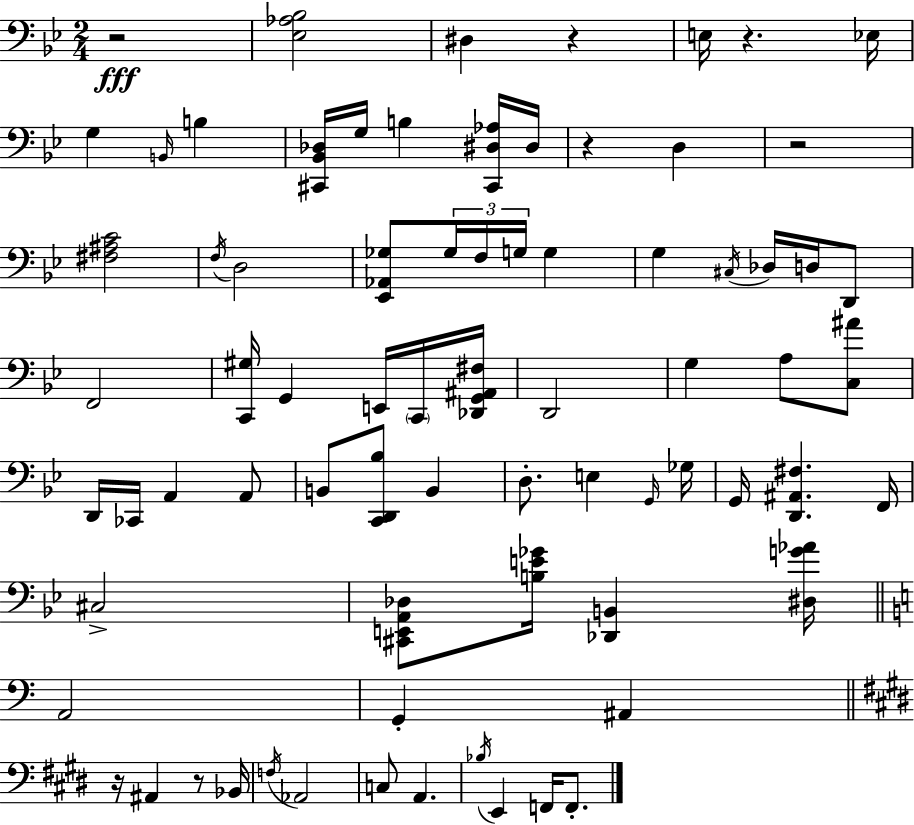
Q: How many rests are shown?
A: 7